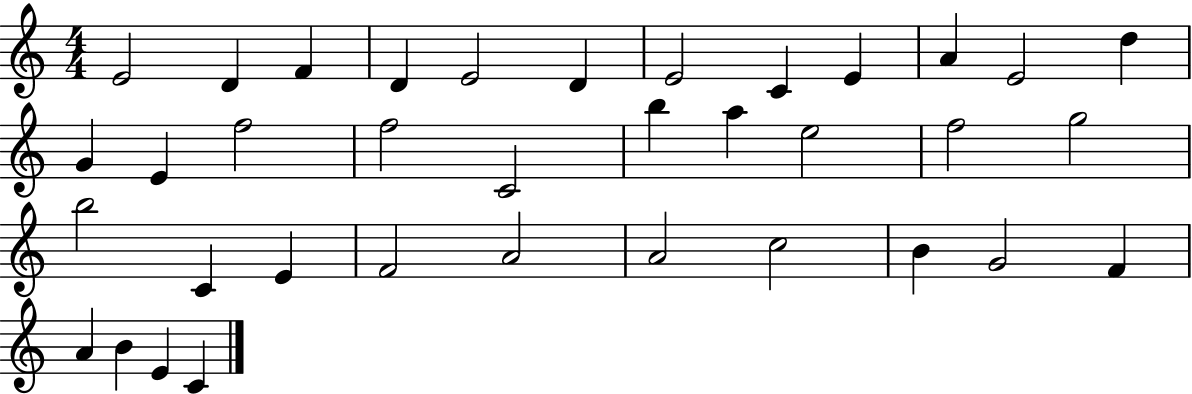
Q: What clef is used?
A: treble